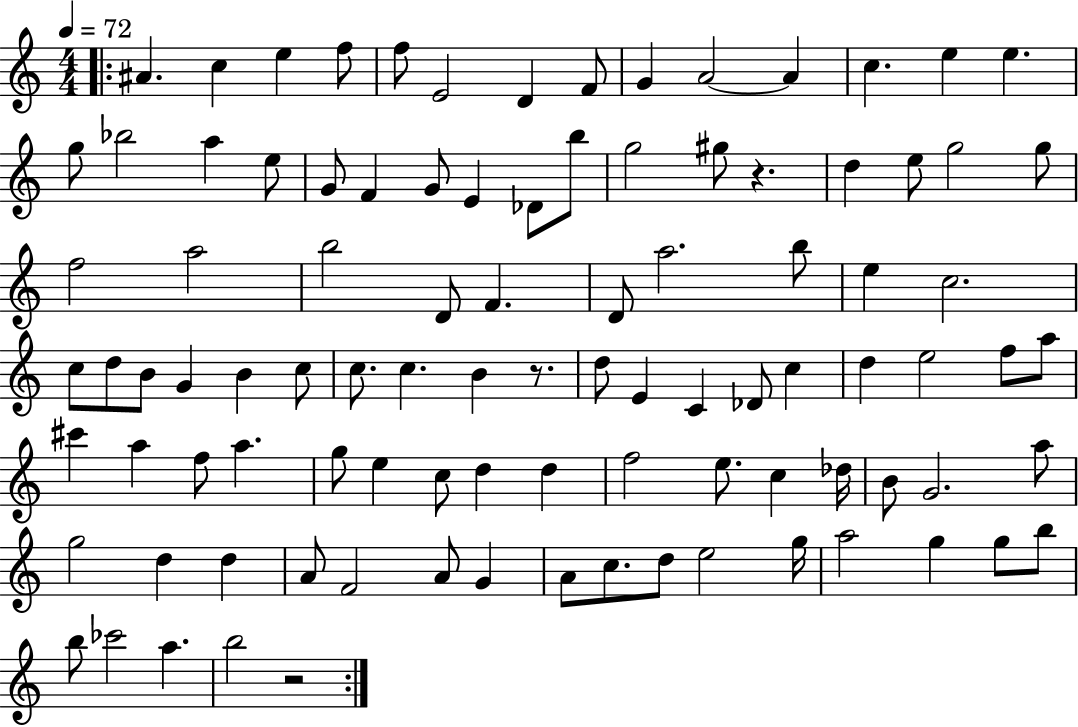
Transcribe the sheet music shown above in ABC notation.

X:1
T:
M:4/4
L:1/8
Q:1/4=72
K:C
|: ^A3 c2 e2 f | f E4 D2 F | G2 A4- A2 | c3 e2 e3 |
g _b4 a2 e | G F2 G E2 _D b | g4 ^g z3 | d2 e g4 g |
f4 a4 | b4 D F3 | D a6 b | e2 c6 |
c d B G2 B2 c | c3/2 c3 B2 z3/2 | d E2 C2 _D c2 | d2 e4 f a |
^c'2 a2 f a3 | g e2 c d2 d2 | f4 e3/2 c2 _d/2 | B G6 a |
g4 d2 d2 | A F4 A G2 | A c3/2 d e4 g/2 | a4 g2 g b |
b _c'4 a3 | b4 z4 :|